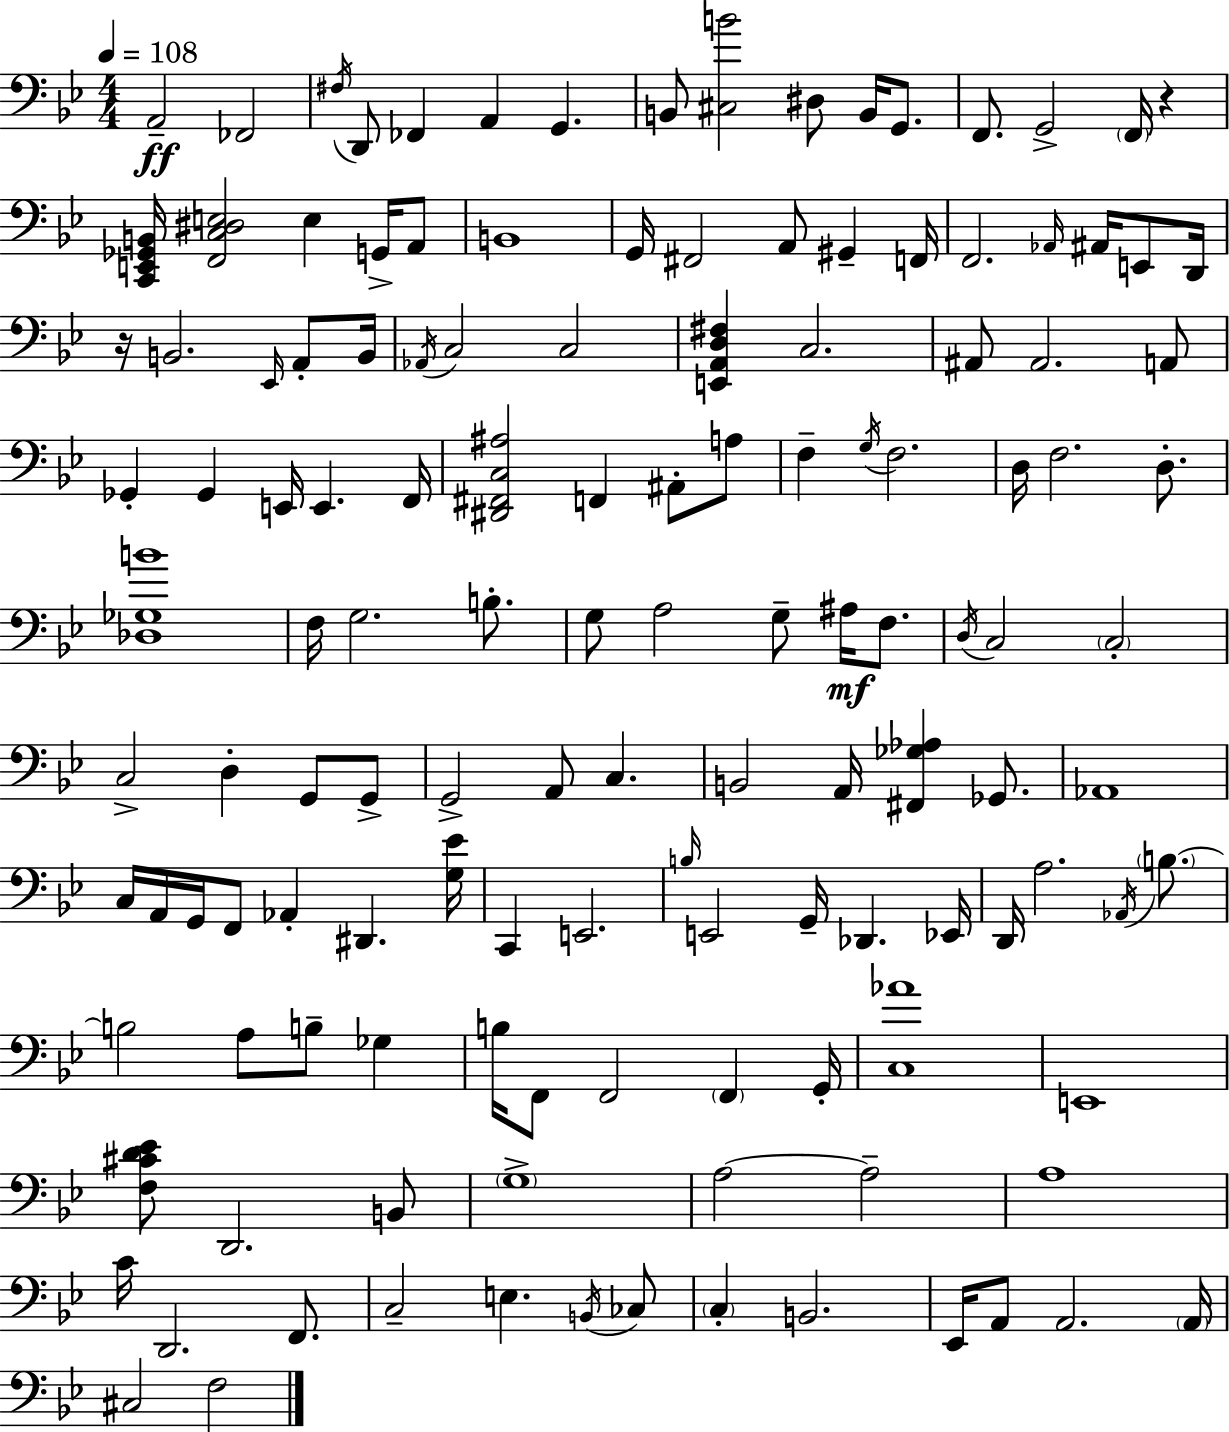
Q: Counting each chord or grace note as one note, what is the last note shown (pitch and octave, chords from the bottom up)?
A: F3